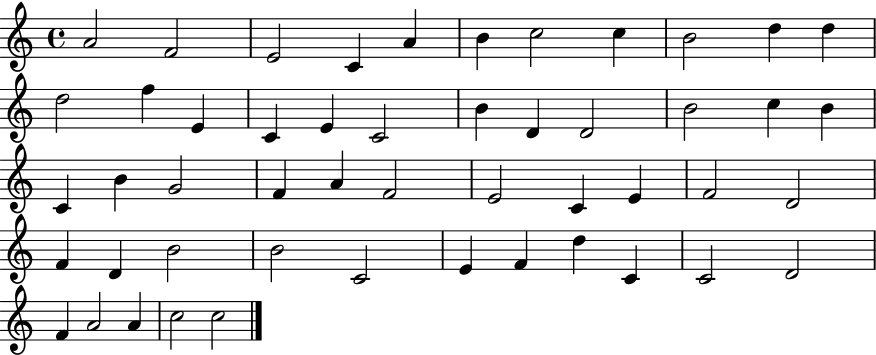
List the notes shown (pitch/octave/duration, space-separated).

A4/h F4/h E4/h C4/q A4/q B4/q C5/h C5/q B4/h D5/q D5/q D5/h F5/q E4/q C4/q E4/q C4/h B4/q D4/q D4/h B4/h C5/q B4/q C4/q B4/q G4/h F4/q A4/q F4/h E4/h C4/q E4/q F4/h D4/h F4/q D4/q B4/h B4/h C4/h E4/q F4/q D5/q C4/q C4/h D4/h F4/q A4/h A4/q C5/h C5/h